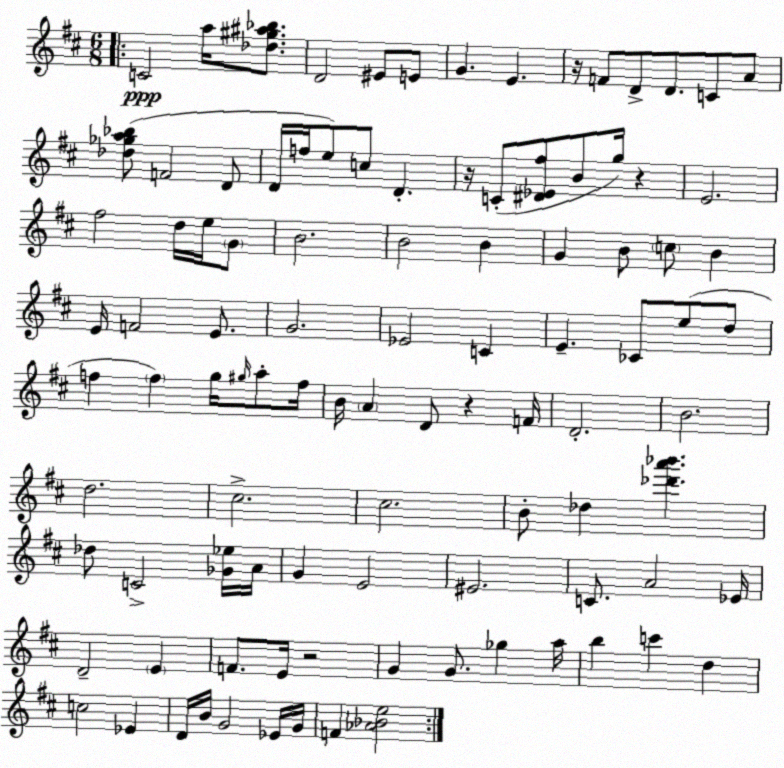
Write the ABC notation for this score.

X:1
T:
M:6/8
L:1/8
K:D
|: !ppp!=C4 a/2 [_d^g^a_b]3/2 | D4 ^E =E | G3 E3 | z/2 =F !accent!D D3/2 =C A |
([_d_ga_b] =F4 =D | D/2 =f/2 e) =c .D3 | z/2 (.=C [^D_Ef] B g/2) z2 | E6 |
f4 d/2 e/2 G | B6 | B4 B2 | G2 B =c B2 |
E/2 =F4 E3/2 | G6 | _E4 =C2 | !tenuto!E3 _C (e d |
=f2 =f2) g/2 {^g/2} .a =f/2 | B/2 A2 D z2 =F/2 | .D6 | B6 |
d6 | !accent!c6 | c6 | .B _d2 [_d'a'_b']3 |
_d !accent!=C4 [_G_e]/2 A/2 | G2 E4 | ^E6 | =C3/2 A4 _E/2 |
!tenuto!D4 E2 | =F3/2 E/2 z4 | G2 G3/2 _g2 a/2 | b2 =c'2 d2 |
=c4 _E2 | D/2 B/2 G4 _E/2 G/2 | =F2 [_A_Be]4 :|